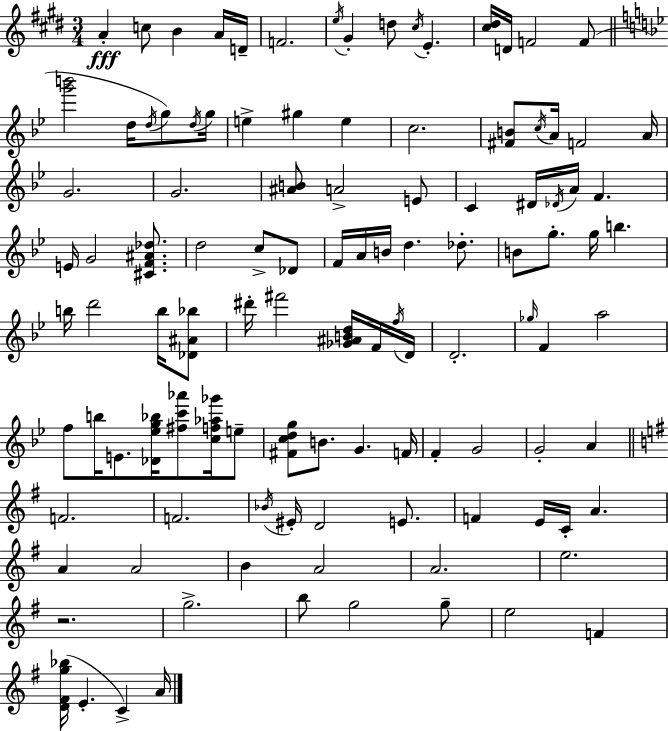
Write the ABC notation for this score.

X:1
T:
M:3/4
L:1/8
K:E
!fff!.A2 =c B2 A/2 !tenuto!=D/2 | =F6 | {/e/2} .G2 =d {/c/2} .E3 | [cd]/2 =D/2 =F4 (=F ||
K:Bb
[g'=b']4 d/2 {/d/2} g) {/d/2} g/2 | !accent!=e2 ^g2 =e2 | c6 | [^F=B] {/c/2} A/2 =F4 A/2 |
G6 | G6 | [^A=B] !accent!=A4 =E | C2 ^D/2 {/_D/2} A/2 F3 |
=E/2 G4 [^CF^A_d]3/2 | d4 !accent!c _D | F/2 A/2 =B/2 d3 ._d3/2 | =B .g3/2 g/2 =b3 |
=b/2 d'4 =b/2 [_D^A_b] | .^d'/2 ^f'4 [_G^A=B=d]/2 =F/2 {/=f/2} =D/2 | .D6 | {_g/2} F2 a4 |
f =b/2 =E3/2 [_D_eg_b]/2 [^fc'_a'] [c=f_a_g']/2 !tenuto!=e | [^Fcdg] =B3/2 G3 =F/2 | .F2 G4 | .G4 A2 ||
K:G
=F6 | =F6 | {/_B/2} .^E/2 D4 =E3/2 | =F2 E/2 .C/2 A3 |
A2 A4 | B2 A4 | A6 | e6 |
z6 | !accent!g6 | b g4 !tenuto!g | e4 =F2 |
([DFg_b]/2 .E3 !accent!C2) A/2 |]